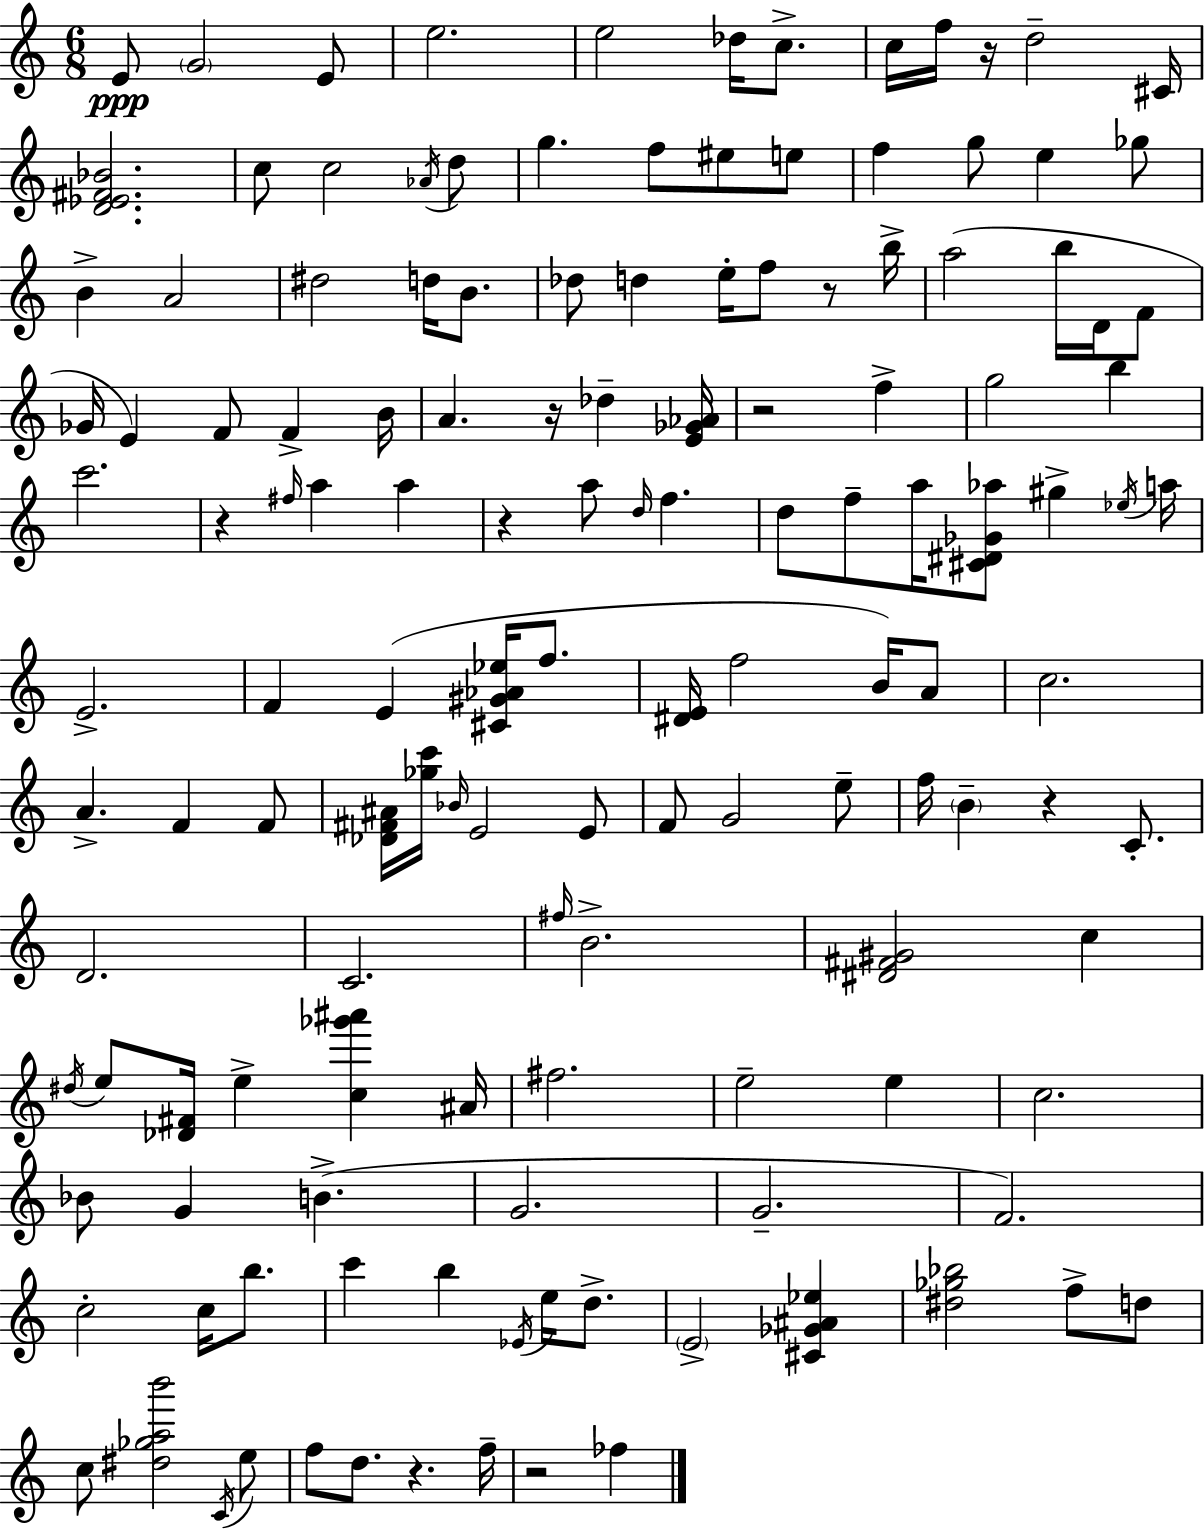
E4/e G4/h E4/e E5/h. E5/h Db5/s C5/e. C5/s F5/s R/s D5/h C#4/s [D4,Eb4,F#4,Bb4]/h. C5/e C5/h {Ab4/s} D5/e G5/q. F5/e E#5/e E5/e F5/q G5/e E5/q Gb5/e B4/q A4/h D#5/h D5/s B4/e. Db5/e D5/q E5/s F5/e R/e B5/s A5/h B5/s D4/s F4/e Gb4/s E4/q F4/e F4/q B4/s A4/q. R/s Db5/q [E4,Gb4,Ab4]/s R/h F5/q G5/h B5/q C6/h. R/q {F#5/s} A5/q A5/q R/q A5/e {D5/s} F5/q. D5/e F5/e A5/s [C#4,D#4,Gb4,Ab5]/e G#5/q {Eb5/s} A5/s E4/h. F4/q E4/q [C#4,G#4,Ab4,Eb5]/s F5/e. [D#4,E4]/s F5/h B4/s A4/e C5/h. A4/q. F4/q F4/e [Db4,F#4,A#4]/s [Gb5,C6]/s {Bb4/s} E4/h E4/e F4/e G4/h E5/e F5/s B4/q R/q C4/e. D4/h. C4/h. {F#5/s} B4/h. [D#4,F#4,G#4]/h C5/q {D#5/s} E5/e [Db4,F#4]/s E5/q [C5,Gb6,A#6]/q A#4/s F#5/h. E5/h E5/q C5/h. Bb4/e G4/q B4/q. G4/h. G4/h. F4/h. C5/h C5/s B5/e. C6/q B5/q {Eb4/s} E5/s D5/e. E4/h [C#4,Gb4,A#4,Eb5]/q [D#5,Gb5,Bb5]/h F5/e D5/e C5/e [D#5,Gb5,A5,B6]/h {C4/s} E5/e F5/e D5/e. R/q. F5/s R/h Fb5/q